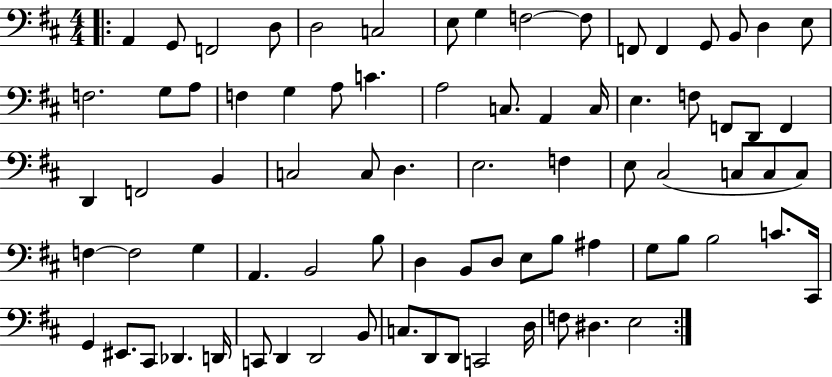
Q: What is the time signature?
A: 4/4